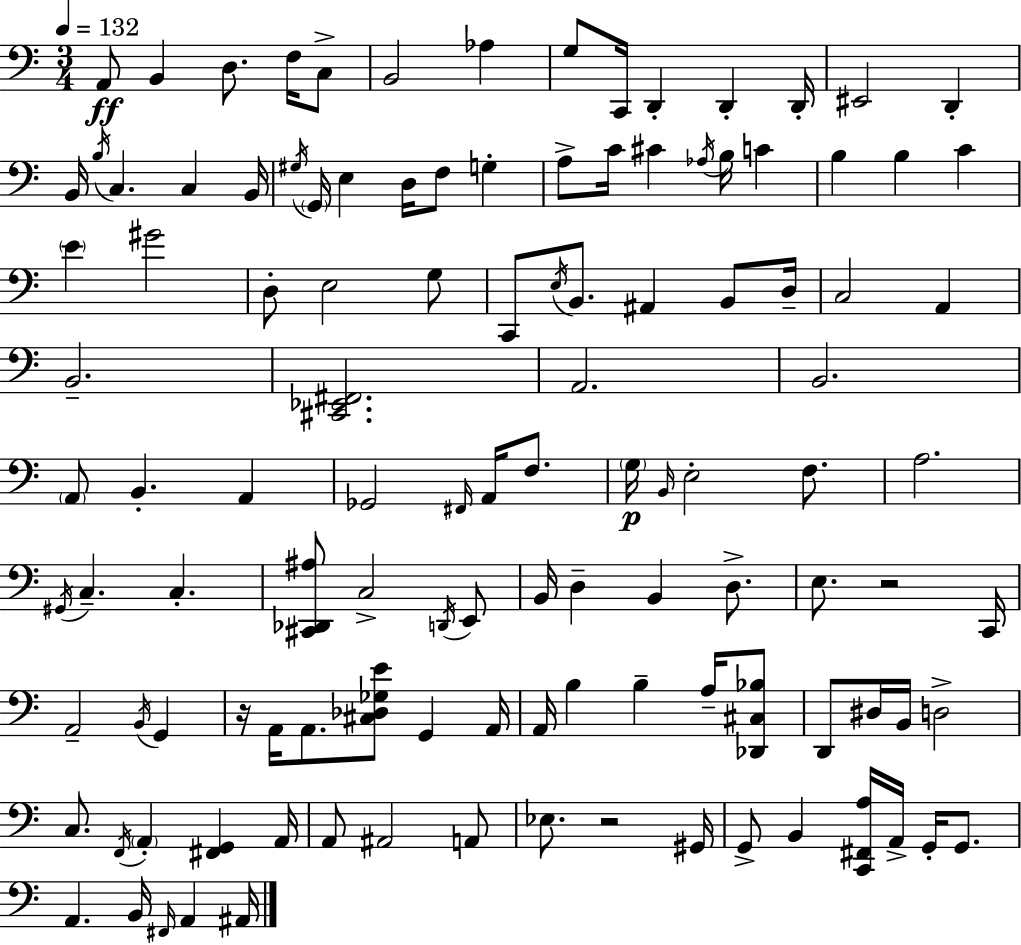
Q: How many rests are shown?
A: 3